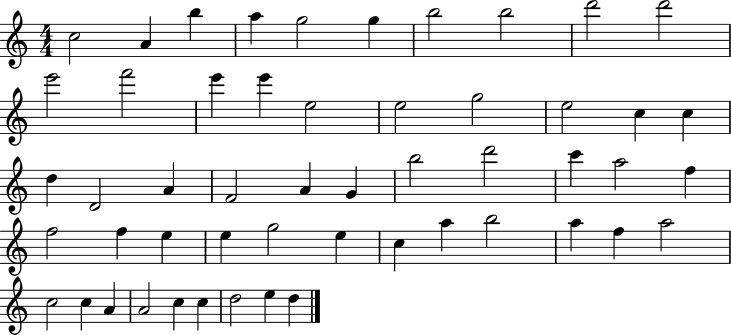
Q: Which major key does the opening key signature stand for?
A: C major